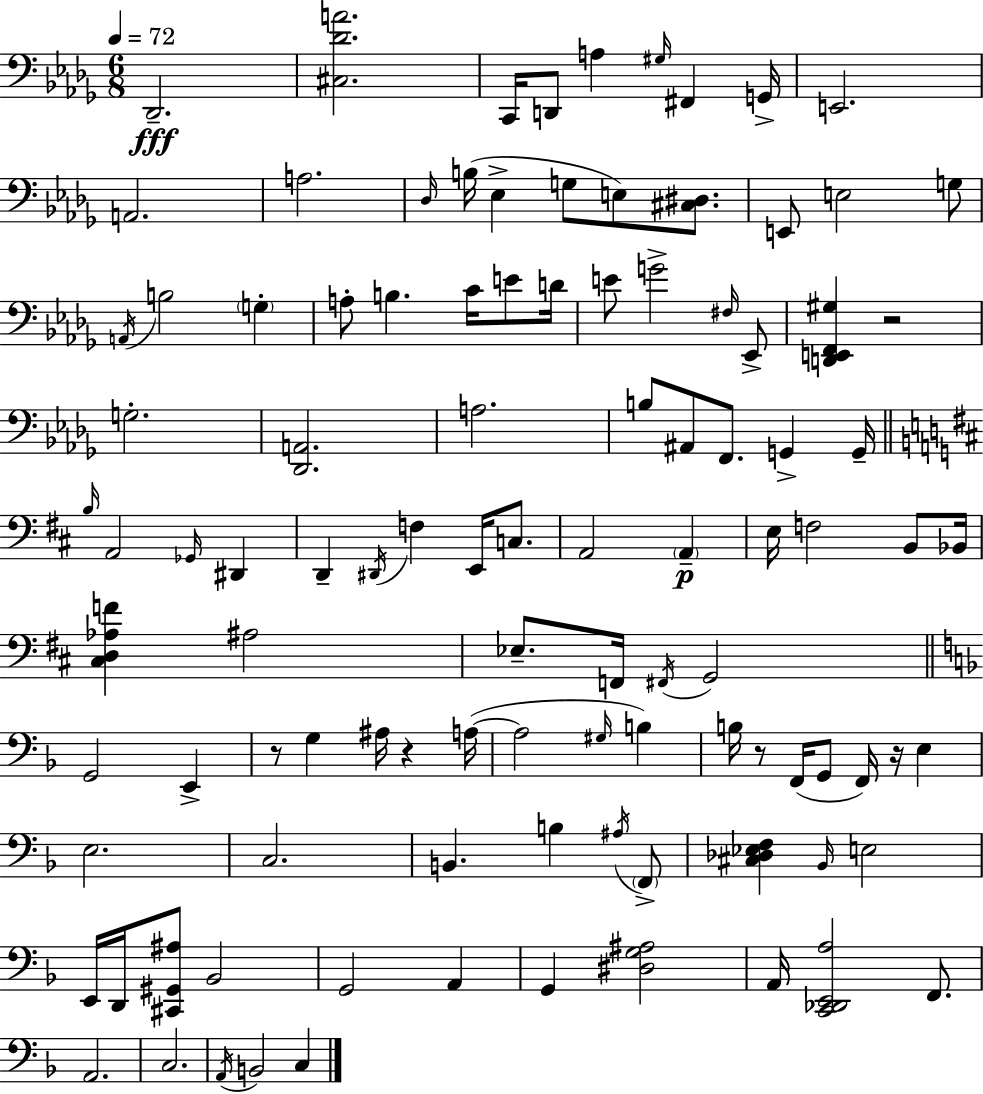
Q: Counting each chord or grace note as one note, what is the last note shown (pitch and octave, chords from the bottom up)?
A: C3